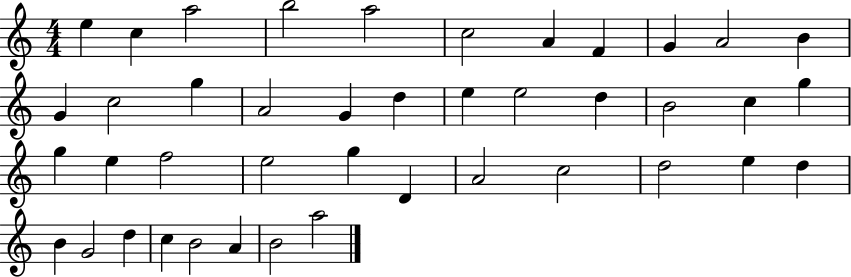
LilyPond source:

{
  \clef treble
  \numericTimeSignature
  \time 4/4
  \key c \major
  e''4 c''4 a''2 | b''2 a''2 | c''2 a'4 f'4 | g'4 a'2 b'4 | \break g'4 c''2 g''4 | a'2 g'4 d''4 | e''4 e''2 d''4 | b'2 c''4 g''4 | \break g''4 e''4 f''2 | e''2 g''4 d'4 | a'2 c''2 | d''2 e''4 d''4 | \break b'4 g'2 d''4 | c''4 b'2 a'4 | b'2 a''2 | \bar "|."
}